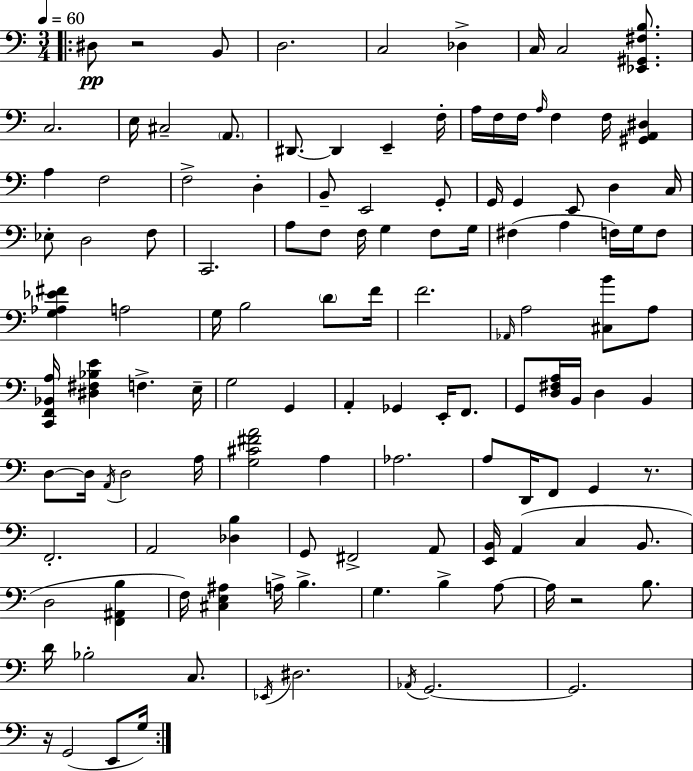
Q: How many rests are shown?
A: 4